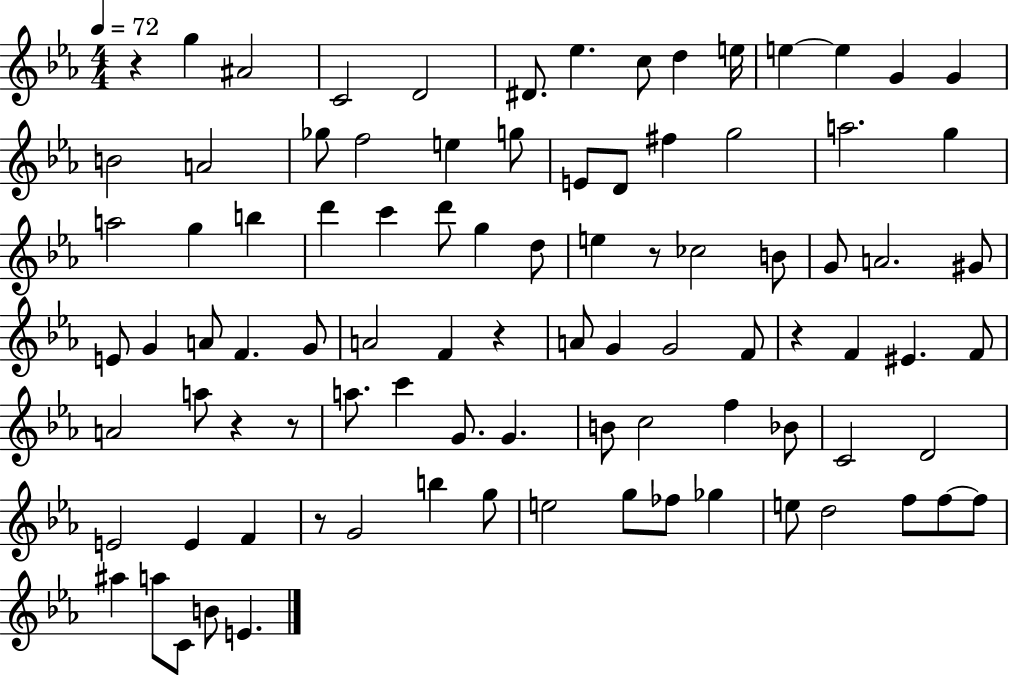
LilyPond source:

{
  \clef treble
  \numericTimeSignature
  \time 4/4
  \key ees \major
  \tempo 4 = 72
  r4 g''4 ais'2 | c'2 d'2 | dis'8. ees''4. c''8 d''4 e''16 | e''4~ e''4 g'4 g'4 | \break b'2 a'2 | ges''8 f''2 e''4 g''8 | e'8 d'8 fis''4 g''2 | a''2. g''4 | \break a''2 g''4 b''4 | d'''4 c'''4 d'''8 g''4 d''8 | e''4 r8 ces''2 b'8 | g'8 a'2. gis'8 | \break e'8 g'4 a'8 f'4. g'8 | a'2 f'4 r4 | a'8 g'4 g'2 f'8 | r4 f'4 eis'4. f'8 | \break a'2 a''8 r4 r8 | a''8. c'''4 g'8. g'4. | b'8 c''2 f''4 bes'8 | c'2 d'2 | \break e'2 e'4 f'4 | r8 g'2 b''4 g''8 | e''2 g''8 fes''8 ges''4 | e''8 d''2 f''8 f''8~ f''8 | \break ais''4 a''8 c'8 b'8 e'4. | \bar "|."
}